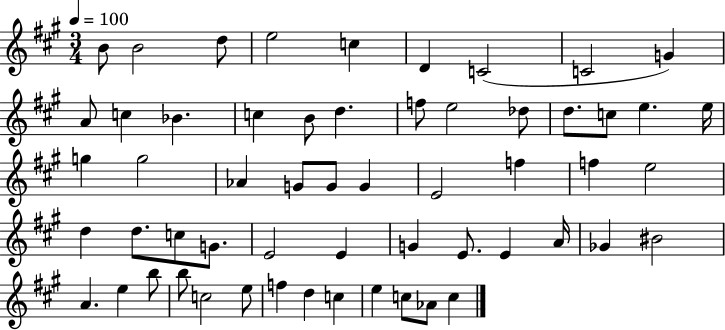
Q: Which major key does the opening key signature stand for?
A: A major